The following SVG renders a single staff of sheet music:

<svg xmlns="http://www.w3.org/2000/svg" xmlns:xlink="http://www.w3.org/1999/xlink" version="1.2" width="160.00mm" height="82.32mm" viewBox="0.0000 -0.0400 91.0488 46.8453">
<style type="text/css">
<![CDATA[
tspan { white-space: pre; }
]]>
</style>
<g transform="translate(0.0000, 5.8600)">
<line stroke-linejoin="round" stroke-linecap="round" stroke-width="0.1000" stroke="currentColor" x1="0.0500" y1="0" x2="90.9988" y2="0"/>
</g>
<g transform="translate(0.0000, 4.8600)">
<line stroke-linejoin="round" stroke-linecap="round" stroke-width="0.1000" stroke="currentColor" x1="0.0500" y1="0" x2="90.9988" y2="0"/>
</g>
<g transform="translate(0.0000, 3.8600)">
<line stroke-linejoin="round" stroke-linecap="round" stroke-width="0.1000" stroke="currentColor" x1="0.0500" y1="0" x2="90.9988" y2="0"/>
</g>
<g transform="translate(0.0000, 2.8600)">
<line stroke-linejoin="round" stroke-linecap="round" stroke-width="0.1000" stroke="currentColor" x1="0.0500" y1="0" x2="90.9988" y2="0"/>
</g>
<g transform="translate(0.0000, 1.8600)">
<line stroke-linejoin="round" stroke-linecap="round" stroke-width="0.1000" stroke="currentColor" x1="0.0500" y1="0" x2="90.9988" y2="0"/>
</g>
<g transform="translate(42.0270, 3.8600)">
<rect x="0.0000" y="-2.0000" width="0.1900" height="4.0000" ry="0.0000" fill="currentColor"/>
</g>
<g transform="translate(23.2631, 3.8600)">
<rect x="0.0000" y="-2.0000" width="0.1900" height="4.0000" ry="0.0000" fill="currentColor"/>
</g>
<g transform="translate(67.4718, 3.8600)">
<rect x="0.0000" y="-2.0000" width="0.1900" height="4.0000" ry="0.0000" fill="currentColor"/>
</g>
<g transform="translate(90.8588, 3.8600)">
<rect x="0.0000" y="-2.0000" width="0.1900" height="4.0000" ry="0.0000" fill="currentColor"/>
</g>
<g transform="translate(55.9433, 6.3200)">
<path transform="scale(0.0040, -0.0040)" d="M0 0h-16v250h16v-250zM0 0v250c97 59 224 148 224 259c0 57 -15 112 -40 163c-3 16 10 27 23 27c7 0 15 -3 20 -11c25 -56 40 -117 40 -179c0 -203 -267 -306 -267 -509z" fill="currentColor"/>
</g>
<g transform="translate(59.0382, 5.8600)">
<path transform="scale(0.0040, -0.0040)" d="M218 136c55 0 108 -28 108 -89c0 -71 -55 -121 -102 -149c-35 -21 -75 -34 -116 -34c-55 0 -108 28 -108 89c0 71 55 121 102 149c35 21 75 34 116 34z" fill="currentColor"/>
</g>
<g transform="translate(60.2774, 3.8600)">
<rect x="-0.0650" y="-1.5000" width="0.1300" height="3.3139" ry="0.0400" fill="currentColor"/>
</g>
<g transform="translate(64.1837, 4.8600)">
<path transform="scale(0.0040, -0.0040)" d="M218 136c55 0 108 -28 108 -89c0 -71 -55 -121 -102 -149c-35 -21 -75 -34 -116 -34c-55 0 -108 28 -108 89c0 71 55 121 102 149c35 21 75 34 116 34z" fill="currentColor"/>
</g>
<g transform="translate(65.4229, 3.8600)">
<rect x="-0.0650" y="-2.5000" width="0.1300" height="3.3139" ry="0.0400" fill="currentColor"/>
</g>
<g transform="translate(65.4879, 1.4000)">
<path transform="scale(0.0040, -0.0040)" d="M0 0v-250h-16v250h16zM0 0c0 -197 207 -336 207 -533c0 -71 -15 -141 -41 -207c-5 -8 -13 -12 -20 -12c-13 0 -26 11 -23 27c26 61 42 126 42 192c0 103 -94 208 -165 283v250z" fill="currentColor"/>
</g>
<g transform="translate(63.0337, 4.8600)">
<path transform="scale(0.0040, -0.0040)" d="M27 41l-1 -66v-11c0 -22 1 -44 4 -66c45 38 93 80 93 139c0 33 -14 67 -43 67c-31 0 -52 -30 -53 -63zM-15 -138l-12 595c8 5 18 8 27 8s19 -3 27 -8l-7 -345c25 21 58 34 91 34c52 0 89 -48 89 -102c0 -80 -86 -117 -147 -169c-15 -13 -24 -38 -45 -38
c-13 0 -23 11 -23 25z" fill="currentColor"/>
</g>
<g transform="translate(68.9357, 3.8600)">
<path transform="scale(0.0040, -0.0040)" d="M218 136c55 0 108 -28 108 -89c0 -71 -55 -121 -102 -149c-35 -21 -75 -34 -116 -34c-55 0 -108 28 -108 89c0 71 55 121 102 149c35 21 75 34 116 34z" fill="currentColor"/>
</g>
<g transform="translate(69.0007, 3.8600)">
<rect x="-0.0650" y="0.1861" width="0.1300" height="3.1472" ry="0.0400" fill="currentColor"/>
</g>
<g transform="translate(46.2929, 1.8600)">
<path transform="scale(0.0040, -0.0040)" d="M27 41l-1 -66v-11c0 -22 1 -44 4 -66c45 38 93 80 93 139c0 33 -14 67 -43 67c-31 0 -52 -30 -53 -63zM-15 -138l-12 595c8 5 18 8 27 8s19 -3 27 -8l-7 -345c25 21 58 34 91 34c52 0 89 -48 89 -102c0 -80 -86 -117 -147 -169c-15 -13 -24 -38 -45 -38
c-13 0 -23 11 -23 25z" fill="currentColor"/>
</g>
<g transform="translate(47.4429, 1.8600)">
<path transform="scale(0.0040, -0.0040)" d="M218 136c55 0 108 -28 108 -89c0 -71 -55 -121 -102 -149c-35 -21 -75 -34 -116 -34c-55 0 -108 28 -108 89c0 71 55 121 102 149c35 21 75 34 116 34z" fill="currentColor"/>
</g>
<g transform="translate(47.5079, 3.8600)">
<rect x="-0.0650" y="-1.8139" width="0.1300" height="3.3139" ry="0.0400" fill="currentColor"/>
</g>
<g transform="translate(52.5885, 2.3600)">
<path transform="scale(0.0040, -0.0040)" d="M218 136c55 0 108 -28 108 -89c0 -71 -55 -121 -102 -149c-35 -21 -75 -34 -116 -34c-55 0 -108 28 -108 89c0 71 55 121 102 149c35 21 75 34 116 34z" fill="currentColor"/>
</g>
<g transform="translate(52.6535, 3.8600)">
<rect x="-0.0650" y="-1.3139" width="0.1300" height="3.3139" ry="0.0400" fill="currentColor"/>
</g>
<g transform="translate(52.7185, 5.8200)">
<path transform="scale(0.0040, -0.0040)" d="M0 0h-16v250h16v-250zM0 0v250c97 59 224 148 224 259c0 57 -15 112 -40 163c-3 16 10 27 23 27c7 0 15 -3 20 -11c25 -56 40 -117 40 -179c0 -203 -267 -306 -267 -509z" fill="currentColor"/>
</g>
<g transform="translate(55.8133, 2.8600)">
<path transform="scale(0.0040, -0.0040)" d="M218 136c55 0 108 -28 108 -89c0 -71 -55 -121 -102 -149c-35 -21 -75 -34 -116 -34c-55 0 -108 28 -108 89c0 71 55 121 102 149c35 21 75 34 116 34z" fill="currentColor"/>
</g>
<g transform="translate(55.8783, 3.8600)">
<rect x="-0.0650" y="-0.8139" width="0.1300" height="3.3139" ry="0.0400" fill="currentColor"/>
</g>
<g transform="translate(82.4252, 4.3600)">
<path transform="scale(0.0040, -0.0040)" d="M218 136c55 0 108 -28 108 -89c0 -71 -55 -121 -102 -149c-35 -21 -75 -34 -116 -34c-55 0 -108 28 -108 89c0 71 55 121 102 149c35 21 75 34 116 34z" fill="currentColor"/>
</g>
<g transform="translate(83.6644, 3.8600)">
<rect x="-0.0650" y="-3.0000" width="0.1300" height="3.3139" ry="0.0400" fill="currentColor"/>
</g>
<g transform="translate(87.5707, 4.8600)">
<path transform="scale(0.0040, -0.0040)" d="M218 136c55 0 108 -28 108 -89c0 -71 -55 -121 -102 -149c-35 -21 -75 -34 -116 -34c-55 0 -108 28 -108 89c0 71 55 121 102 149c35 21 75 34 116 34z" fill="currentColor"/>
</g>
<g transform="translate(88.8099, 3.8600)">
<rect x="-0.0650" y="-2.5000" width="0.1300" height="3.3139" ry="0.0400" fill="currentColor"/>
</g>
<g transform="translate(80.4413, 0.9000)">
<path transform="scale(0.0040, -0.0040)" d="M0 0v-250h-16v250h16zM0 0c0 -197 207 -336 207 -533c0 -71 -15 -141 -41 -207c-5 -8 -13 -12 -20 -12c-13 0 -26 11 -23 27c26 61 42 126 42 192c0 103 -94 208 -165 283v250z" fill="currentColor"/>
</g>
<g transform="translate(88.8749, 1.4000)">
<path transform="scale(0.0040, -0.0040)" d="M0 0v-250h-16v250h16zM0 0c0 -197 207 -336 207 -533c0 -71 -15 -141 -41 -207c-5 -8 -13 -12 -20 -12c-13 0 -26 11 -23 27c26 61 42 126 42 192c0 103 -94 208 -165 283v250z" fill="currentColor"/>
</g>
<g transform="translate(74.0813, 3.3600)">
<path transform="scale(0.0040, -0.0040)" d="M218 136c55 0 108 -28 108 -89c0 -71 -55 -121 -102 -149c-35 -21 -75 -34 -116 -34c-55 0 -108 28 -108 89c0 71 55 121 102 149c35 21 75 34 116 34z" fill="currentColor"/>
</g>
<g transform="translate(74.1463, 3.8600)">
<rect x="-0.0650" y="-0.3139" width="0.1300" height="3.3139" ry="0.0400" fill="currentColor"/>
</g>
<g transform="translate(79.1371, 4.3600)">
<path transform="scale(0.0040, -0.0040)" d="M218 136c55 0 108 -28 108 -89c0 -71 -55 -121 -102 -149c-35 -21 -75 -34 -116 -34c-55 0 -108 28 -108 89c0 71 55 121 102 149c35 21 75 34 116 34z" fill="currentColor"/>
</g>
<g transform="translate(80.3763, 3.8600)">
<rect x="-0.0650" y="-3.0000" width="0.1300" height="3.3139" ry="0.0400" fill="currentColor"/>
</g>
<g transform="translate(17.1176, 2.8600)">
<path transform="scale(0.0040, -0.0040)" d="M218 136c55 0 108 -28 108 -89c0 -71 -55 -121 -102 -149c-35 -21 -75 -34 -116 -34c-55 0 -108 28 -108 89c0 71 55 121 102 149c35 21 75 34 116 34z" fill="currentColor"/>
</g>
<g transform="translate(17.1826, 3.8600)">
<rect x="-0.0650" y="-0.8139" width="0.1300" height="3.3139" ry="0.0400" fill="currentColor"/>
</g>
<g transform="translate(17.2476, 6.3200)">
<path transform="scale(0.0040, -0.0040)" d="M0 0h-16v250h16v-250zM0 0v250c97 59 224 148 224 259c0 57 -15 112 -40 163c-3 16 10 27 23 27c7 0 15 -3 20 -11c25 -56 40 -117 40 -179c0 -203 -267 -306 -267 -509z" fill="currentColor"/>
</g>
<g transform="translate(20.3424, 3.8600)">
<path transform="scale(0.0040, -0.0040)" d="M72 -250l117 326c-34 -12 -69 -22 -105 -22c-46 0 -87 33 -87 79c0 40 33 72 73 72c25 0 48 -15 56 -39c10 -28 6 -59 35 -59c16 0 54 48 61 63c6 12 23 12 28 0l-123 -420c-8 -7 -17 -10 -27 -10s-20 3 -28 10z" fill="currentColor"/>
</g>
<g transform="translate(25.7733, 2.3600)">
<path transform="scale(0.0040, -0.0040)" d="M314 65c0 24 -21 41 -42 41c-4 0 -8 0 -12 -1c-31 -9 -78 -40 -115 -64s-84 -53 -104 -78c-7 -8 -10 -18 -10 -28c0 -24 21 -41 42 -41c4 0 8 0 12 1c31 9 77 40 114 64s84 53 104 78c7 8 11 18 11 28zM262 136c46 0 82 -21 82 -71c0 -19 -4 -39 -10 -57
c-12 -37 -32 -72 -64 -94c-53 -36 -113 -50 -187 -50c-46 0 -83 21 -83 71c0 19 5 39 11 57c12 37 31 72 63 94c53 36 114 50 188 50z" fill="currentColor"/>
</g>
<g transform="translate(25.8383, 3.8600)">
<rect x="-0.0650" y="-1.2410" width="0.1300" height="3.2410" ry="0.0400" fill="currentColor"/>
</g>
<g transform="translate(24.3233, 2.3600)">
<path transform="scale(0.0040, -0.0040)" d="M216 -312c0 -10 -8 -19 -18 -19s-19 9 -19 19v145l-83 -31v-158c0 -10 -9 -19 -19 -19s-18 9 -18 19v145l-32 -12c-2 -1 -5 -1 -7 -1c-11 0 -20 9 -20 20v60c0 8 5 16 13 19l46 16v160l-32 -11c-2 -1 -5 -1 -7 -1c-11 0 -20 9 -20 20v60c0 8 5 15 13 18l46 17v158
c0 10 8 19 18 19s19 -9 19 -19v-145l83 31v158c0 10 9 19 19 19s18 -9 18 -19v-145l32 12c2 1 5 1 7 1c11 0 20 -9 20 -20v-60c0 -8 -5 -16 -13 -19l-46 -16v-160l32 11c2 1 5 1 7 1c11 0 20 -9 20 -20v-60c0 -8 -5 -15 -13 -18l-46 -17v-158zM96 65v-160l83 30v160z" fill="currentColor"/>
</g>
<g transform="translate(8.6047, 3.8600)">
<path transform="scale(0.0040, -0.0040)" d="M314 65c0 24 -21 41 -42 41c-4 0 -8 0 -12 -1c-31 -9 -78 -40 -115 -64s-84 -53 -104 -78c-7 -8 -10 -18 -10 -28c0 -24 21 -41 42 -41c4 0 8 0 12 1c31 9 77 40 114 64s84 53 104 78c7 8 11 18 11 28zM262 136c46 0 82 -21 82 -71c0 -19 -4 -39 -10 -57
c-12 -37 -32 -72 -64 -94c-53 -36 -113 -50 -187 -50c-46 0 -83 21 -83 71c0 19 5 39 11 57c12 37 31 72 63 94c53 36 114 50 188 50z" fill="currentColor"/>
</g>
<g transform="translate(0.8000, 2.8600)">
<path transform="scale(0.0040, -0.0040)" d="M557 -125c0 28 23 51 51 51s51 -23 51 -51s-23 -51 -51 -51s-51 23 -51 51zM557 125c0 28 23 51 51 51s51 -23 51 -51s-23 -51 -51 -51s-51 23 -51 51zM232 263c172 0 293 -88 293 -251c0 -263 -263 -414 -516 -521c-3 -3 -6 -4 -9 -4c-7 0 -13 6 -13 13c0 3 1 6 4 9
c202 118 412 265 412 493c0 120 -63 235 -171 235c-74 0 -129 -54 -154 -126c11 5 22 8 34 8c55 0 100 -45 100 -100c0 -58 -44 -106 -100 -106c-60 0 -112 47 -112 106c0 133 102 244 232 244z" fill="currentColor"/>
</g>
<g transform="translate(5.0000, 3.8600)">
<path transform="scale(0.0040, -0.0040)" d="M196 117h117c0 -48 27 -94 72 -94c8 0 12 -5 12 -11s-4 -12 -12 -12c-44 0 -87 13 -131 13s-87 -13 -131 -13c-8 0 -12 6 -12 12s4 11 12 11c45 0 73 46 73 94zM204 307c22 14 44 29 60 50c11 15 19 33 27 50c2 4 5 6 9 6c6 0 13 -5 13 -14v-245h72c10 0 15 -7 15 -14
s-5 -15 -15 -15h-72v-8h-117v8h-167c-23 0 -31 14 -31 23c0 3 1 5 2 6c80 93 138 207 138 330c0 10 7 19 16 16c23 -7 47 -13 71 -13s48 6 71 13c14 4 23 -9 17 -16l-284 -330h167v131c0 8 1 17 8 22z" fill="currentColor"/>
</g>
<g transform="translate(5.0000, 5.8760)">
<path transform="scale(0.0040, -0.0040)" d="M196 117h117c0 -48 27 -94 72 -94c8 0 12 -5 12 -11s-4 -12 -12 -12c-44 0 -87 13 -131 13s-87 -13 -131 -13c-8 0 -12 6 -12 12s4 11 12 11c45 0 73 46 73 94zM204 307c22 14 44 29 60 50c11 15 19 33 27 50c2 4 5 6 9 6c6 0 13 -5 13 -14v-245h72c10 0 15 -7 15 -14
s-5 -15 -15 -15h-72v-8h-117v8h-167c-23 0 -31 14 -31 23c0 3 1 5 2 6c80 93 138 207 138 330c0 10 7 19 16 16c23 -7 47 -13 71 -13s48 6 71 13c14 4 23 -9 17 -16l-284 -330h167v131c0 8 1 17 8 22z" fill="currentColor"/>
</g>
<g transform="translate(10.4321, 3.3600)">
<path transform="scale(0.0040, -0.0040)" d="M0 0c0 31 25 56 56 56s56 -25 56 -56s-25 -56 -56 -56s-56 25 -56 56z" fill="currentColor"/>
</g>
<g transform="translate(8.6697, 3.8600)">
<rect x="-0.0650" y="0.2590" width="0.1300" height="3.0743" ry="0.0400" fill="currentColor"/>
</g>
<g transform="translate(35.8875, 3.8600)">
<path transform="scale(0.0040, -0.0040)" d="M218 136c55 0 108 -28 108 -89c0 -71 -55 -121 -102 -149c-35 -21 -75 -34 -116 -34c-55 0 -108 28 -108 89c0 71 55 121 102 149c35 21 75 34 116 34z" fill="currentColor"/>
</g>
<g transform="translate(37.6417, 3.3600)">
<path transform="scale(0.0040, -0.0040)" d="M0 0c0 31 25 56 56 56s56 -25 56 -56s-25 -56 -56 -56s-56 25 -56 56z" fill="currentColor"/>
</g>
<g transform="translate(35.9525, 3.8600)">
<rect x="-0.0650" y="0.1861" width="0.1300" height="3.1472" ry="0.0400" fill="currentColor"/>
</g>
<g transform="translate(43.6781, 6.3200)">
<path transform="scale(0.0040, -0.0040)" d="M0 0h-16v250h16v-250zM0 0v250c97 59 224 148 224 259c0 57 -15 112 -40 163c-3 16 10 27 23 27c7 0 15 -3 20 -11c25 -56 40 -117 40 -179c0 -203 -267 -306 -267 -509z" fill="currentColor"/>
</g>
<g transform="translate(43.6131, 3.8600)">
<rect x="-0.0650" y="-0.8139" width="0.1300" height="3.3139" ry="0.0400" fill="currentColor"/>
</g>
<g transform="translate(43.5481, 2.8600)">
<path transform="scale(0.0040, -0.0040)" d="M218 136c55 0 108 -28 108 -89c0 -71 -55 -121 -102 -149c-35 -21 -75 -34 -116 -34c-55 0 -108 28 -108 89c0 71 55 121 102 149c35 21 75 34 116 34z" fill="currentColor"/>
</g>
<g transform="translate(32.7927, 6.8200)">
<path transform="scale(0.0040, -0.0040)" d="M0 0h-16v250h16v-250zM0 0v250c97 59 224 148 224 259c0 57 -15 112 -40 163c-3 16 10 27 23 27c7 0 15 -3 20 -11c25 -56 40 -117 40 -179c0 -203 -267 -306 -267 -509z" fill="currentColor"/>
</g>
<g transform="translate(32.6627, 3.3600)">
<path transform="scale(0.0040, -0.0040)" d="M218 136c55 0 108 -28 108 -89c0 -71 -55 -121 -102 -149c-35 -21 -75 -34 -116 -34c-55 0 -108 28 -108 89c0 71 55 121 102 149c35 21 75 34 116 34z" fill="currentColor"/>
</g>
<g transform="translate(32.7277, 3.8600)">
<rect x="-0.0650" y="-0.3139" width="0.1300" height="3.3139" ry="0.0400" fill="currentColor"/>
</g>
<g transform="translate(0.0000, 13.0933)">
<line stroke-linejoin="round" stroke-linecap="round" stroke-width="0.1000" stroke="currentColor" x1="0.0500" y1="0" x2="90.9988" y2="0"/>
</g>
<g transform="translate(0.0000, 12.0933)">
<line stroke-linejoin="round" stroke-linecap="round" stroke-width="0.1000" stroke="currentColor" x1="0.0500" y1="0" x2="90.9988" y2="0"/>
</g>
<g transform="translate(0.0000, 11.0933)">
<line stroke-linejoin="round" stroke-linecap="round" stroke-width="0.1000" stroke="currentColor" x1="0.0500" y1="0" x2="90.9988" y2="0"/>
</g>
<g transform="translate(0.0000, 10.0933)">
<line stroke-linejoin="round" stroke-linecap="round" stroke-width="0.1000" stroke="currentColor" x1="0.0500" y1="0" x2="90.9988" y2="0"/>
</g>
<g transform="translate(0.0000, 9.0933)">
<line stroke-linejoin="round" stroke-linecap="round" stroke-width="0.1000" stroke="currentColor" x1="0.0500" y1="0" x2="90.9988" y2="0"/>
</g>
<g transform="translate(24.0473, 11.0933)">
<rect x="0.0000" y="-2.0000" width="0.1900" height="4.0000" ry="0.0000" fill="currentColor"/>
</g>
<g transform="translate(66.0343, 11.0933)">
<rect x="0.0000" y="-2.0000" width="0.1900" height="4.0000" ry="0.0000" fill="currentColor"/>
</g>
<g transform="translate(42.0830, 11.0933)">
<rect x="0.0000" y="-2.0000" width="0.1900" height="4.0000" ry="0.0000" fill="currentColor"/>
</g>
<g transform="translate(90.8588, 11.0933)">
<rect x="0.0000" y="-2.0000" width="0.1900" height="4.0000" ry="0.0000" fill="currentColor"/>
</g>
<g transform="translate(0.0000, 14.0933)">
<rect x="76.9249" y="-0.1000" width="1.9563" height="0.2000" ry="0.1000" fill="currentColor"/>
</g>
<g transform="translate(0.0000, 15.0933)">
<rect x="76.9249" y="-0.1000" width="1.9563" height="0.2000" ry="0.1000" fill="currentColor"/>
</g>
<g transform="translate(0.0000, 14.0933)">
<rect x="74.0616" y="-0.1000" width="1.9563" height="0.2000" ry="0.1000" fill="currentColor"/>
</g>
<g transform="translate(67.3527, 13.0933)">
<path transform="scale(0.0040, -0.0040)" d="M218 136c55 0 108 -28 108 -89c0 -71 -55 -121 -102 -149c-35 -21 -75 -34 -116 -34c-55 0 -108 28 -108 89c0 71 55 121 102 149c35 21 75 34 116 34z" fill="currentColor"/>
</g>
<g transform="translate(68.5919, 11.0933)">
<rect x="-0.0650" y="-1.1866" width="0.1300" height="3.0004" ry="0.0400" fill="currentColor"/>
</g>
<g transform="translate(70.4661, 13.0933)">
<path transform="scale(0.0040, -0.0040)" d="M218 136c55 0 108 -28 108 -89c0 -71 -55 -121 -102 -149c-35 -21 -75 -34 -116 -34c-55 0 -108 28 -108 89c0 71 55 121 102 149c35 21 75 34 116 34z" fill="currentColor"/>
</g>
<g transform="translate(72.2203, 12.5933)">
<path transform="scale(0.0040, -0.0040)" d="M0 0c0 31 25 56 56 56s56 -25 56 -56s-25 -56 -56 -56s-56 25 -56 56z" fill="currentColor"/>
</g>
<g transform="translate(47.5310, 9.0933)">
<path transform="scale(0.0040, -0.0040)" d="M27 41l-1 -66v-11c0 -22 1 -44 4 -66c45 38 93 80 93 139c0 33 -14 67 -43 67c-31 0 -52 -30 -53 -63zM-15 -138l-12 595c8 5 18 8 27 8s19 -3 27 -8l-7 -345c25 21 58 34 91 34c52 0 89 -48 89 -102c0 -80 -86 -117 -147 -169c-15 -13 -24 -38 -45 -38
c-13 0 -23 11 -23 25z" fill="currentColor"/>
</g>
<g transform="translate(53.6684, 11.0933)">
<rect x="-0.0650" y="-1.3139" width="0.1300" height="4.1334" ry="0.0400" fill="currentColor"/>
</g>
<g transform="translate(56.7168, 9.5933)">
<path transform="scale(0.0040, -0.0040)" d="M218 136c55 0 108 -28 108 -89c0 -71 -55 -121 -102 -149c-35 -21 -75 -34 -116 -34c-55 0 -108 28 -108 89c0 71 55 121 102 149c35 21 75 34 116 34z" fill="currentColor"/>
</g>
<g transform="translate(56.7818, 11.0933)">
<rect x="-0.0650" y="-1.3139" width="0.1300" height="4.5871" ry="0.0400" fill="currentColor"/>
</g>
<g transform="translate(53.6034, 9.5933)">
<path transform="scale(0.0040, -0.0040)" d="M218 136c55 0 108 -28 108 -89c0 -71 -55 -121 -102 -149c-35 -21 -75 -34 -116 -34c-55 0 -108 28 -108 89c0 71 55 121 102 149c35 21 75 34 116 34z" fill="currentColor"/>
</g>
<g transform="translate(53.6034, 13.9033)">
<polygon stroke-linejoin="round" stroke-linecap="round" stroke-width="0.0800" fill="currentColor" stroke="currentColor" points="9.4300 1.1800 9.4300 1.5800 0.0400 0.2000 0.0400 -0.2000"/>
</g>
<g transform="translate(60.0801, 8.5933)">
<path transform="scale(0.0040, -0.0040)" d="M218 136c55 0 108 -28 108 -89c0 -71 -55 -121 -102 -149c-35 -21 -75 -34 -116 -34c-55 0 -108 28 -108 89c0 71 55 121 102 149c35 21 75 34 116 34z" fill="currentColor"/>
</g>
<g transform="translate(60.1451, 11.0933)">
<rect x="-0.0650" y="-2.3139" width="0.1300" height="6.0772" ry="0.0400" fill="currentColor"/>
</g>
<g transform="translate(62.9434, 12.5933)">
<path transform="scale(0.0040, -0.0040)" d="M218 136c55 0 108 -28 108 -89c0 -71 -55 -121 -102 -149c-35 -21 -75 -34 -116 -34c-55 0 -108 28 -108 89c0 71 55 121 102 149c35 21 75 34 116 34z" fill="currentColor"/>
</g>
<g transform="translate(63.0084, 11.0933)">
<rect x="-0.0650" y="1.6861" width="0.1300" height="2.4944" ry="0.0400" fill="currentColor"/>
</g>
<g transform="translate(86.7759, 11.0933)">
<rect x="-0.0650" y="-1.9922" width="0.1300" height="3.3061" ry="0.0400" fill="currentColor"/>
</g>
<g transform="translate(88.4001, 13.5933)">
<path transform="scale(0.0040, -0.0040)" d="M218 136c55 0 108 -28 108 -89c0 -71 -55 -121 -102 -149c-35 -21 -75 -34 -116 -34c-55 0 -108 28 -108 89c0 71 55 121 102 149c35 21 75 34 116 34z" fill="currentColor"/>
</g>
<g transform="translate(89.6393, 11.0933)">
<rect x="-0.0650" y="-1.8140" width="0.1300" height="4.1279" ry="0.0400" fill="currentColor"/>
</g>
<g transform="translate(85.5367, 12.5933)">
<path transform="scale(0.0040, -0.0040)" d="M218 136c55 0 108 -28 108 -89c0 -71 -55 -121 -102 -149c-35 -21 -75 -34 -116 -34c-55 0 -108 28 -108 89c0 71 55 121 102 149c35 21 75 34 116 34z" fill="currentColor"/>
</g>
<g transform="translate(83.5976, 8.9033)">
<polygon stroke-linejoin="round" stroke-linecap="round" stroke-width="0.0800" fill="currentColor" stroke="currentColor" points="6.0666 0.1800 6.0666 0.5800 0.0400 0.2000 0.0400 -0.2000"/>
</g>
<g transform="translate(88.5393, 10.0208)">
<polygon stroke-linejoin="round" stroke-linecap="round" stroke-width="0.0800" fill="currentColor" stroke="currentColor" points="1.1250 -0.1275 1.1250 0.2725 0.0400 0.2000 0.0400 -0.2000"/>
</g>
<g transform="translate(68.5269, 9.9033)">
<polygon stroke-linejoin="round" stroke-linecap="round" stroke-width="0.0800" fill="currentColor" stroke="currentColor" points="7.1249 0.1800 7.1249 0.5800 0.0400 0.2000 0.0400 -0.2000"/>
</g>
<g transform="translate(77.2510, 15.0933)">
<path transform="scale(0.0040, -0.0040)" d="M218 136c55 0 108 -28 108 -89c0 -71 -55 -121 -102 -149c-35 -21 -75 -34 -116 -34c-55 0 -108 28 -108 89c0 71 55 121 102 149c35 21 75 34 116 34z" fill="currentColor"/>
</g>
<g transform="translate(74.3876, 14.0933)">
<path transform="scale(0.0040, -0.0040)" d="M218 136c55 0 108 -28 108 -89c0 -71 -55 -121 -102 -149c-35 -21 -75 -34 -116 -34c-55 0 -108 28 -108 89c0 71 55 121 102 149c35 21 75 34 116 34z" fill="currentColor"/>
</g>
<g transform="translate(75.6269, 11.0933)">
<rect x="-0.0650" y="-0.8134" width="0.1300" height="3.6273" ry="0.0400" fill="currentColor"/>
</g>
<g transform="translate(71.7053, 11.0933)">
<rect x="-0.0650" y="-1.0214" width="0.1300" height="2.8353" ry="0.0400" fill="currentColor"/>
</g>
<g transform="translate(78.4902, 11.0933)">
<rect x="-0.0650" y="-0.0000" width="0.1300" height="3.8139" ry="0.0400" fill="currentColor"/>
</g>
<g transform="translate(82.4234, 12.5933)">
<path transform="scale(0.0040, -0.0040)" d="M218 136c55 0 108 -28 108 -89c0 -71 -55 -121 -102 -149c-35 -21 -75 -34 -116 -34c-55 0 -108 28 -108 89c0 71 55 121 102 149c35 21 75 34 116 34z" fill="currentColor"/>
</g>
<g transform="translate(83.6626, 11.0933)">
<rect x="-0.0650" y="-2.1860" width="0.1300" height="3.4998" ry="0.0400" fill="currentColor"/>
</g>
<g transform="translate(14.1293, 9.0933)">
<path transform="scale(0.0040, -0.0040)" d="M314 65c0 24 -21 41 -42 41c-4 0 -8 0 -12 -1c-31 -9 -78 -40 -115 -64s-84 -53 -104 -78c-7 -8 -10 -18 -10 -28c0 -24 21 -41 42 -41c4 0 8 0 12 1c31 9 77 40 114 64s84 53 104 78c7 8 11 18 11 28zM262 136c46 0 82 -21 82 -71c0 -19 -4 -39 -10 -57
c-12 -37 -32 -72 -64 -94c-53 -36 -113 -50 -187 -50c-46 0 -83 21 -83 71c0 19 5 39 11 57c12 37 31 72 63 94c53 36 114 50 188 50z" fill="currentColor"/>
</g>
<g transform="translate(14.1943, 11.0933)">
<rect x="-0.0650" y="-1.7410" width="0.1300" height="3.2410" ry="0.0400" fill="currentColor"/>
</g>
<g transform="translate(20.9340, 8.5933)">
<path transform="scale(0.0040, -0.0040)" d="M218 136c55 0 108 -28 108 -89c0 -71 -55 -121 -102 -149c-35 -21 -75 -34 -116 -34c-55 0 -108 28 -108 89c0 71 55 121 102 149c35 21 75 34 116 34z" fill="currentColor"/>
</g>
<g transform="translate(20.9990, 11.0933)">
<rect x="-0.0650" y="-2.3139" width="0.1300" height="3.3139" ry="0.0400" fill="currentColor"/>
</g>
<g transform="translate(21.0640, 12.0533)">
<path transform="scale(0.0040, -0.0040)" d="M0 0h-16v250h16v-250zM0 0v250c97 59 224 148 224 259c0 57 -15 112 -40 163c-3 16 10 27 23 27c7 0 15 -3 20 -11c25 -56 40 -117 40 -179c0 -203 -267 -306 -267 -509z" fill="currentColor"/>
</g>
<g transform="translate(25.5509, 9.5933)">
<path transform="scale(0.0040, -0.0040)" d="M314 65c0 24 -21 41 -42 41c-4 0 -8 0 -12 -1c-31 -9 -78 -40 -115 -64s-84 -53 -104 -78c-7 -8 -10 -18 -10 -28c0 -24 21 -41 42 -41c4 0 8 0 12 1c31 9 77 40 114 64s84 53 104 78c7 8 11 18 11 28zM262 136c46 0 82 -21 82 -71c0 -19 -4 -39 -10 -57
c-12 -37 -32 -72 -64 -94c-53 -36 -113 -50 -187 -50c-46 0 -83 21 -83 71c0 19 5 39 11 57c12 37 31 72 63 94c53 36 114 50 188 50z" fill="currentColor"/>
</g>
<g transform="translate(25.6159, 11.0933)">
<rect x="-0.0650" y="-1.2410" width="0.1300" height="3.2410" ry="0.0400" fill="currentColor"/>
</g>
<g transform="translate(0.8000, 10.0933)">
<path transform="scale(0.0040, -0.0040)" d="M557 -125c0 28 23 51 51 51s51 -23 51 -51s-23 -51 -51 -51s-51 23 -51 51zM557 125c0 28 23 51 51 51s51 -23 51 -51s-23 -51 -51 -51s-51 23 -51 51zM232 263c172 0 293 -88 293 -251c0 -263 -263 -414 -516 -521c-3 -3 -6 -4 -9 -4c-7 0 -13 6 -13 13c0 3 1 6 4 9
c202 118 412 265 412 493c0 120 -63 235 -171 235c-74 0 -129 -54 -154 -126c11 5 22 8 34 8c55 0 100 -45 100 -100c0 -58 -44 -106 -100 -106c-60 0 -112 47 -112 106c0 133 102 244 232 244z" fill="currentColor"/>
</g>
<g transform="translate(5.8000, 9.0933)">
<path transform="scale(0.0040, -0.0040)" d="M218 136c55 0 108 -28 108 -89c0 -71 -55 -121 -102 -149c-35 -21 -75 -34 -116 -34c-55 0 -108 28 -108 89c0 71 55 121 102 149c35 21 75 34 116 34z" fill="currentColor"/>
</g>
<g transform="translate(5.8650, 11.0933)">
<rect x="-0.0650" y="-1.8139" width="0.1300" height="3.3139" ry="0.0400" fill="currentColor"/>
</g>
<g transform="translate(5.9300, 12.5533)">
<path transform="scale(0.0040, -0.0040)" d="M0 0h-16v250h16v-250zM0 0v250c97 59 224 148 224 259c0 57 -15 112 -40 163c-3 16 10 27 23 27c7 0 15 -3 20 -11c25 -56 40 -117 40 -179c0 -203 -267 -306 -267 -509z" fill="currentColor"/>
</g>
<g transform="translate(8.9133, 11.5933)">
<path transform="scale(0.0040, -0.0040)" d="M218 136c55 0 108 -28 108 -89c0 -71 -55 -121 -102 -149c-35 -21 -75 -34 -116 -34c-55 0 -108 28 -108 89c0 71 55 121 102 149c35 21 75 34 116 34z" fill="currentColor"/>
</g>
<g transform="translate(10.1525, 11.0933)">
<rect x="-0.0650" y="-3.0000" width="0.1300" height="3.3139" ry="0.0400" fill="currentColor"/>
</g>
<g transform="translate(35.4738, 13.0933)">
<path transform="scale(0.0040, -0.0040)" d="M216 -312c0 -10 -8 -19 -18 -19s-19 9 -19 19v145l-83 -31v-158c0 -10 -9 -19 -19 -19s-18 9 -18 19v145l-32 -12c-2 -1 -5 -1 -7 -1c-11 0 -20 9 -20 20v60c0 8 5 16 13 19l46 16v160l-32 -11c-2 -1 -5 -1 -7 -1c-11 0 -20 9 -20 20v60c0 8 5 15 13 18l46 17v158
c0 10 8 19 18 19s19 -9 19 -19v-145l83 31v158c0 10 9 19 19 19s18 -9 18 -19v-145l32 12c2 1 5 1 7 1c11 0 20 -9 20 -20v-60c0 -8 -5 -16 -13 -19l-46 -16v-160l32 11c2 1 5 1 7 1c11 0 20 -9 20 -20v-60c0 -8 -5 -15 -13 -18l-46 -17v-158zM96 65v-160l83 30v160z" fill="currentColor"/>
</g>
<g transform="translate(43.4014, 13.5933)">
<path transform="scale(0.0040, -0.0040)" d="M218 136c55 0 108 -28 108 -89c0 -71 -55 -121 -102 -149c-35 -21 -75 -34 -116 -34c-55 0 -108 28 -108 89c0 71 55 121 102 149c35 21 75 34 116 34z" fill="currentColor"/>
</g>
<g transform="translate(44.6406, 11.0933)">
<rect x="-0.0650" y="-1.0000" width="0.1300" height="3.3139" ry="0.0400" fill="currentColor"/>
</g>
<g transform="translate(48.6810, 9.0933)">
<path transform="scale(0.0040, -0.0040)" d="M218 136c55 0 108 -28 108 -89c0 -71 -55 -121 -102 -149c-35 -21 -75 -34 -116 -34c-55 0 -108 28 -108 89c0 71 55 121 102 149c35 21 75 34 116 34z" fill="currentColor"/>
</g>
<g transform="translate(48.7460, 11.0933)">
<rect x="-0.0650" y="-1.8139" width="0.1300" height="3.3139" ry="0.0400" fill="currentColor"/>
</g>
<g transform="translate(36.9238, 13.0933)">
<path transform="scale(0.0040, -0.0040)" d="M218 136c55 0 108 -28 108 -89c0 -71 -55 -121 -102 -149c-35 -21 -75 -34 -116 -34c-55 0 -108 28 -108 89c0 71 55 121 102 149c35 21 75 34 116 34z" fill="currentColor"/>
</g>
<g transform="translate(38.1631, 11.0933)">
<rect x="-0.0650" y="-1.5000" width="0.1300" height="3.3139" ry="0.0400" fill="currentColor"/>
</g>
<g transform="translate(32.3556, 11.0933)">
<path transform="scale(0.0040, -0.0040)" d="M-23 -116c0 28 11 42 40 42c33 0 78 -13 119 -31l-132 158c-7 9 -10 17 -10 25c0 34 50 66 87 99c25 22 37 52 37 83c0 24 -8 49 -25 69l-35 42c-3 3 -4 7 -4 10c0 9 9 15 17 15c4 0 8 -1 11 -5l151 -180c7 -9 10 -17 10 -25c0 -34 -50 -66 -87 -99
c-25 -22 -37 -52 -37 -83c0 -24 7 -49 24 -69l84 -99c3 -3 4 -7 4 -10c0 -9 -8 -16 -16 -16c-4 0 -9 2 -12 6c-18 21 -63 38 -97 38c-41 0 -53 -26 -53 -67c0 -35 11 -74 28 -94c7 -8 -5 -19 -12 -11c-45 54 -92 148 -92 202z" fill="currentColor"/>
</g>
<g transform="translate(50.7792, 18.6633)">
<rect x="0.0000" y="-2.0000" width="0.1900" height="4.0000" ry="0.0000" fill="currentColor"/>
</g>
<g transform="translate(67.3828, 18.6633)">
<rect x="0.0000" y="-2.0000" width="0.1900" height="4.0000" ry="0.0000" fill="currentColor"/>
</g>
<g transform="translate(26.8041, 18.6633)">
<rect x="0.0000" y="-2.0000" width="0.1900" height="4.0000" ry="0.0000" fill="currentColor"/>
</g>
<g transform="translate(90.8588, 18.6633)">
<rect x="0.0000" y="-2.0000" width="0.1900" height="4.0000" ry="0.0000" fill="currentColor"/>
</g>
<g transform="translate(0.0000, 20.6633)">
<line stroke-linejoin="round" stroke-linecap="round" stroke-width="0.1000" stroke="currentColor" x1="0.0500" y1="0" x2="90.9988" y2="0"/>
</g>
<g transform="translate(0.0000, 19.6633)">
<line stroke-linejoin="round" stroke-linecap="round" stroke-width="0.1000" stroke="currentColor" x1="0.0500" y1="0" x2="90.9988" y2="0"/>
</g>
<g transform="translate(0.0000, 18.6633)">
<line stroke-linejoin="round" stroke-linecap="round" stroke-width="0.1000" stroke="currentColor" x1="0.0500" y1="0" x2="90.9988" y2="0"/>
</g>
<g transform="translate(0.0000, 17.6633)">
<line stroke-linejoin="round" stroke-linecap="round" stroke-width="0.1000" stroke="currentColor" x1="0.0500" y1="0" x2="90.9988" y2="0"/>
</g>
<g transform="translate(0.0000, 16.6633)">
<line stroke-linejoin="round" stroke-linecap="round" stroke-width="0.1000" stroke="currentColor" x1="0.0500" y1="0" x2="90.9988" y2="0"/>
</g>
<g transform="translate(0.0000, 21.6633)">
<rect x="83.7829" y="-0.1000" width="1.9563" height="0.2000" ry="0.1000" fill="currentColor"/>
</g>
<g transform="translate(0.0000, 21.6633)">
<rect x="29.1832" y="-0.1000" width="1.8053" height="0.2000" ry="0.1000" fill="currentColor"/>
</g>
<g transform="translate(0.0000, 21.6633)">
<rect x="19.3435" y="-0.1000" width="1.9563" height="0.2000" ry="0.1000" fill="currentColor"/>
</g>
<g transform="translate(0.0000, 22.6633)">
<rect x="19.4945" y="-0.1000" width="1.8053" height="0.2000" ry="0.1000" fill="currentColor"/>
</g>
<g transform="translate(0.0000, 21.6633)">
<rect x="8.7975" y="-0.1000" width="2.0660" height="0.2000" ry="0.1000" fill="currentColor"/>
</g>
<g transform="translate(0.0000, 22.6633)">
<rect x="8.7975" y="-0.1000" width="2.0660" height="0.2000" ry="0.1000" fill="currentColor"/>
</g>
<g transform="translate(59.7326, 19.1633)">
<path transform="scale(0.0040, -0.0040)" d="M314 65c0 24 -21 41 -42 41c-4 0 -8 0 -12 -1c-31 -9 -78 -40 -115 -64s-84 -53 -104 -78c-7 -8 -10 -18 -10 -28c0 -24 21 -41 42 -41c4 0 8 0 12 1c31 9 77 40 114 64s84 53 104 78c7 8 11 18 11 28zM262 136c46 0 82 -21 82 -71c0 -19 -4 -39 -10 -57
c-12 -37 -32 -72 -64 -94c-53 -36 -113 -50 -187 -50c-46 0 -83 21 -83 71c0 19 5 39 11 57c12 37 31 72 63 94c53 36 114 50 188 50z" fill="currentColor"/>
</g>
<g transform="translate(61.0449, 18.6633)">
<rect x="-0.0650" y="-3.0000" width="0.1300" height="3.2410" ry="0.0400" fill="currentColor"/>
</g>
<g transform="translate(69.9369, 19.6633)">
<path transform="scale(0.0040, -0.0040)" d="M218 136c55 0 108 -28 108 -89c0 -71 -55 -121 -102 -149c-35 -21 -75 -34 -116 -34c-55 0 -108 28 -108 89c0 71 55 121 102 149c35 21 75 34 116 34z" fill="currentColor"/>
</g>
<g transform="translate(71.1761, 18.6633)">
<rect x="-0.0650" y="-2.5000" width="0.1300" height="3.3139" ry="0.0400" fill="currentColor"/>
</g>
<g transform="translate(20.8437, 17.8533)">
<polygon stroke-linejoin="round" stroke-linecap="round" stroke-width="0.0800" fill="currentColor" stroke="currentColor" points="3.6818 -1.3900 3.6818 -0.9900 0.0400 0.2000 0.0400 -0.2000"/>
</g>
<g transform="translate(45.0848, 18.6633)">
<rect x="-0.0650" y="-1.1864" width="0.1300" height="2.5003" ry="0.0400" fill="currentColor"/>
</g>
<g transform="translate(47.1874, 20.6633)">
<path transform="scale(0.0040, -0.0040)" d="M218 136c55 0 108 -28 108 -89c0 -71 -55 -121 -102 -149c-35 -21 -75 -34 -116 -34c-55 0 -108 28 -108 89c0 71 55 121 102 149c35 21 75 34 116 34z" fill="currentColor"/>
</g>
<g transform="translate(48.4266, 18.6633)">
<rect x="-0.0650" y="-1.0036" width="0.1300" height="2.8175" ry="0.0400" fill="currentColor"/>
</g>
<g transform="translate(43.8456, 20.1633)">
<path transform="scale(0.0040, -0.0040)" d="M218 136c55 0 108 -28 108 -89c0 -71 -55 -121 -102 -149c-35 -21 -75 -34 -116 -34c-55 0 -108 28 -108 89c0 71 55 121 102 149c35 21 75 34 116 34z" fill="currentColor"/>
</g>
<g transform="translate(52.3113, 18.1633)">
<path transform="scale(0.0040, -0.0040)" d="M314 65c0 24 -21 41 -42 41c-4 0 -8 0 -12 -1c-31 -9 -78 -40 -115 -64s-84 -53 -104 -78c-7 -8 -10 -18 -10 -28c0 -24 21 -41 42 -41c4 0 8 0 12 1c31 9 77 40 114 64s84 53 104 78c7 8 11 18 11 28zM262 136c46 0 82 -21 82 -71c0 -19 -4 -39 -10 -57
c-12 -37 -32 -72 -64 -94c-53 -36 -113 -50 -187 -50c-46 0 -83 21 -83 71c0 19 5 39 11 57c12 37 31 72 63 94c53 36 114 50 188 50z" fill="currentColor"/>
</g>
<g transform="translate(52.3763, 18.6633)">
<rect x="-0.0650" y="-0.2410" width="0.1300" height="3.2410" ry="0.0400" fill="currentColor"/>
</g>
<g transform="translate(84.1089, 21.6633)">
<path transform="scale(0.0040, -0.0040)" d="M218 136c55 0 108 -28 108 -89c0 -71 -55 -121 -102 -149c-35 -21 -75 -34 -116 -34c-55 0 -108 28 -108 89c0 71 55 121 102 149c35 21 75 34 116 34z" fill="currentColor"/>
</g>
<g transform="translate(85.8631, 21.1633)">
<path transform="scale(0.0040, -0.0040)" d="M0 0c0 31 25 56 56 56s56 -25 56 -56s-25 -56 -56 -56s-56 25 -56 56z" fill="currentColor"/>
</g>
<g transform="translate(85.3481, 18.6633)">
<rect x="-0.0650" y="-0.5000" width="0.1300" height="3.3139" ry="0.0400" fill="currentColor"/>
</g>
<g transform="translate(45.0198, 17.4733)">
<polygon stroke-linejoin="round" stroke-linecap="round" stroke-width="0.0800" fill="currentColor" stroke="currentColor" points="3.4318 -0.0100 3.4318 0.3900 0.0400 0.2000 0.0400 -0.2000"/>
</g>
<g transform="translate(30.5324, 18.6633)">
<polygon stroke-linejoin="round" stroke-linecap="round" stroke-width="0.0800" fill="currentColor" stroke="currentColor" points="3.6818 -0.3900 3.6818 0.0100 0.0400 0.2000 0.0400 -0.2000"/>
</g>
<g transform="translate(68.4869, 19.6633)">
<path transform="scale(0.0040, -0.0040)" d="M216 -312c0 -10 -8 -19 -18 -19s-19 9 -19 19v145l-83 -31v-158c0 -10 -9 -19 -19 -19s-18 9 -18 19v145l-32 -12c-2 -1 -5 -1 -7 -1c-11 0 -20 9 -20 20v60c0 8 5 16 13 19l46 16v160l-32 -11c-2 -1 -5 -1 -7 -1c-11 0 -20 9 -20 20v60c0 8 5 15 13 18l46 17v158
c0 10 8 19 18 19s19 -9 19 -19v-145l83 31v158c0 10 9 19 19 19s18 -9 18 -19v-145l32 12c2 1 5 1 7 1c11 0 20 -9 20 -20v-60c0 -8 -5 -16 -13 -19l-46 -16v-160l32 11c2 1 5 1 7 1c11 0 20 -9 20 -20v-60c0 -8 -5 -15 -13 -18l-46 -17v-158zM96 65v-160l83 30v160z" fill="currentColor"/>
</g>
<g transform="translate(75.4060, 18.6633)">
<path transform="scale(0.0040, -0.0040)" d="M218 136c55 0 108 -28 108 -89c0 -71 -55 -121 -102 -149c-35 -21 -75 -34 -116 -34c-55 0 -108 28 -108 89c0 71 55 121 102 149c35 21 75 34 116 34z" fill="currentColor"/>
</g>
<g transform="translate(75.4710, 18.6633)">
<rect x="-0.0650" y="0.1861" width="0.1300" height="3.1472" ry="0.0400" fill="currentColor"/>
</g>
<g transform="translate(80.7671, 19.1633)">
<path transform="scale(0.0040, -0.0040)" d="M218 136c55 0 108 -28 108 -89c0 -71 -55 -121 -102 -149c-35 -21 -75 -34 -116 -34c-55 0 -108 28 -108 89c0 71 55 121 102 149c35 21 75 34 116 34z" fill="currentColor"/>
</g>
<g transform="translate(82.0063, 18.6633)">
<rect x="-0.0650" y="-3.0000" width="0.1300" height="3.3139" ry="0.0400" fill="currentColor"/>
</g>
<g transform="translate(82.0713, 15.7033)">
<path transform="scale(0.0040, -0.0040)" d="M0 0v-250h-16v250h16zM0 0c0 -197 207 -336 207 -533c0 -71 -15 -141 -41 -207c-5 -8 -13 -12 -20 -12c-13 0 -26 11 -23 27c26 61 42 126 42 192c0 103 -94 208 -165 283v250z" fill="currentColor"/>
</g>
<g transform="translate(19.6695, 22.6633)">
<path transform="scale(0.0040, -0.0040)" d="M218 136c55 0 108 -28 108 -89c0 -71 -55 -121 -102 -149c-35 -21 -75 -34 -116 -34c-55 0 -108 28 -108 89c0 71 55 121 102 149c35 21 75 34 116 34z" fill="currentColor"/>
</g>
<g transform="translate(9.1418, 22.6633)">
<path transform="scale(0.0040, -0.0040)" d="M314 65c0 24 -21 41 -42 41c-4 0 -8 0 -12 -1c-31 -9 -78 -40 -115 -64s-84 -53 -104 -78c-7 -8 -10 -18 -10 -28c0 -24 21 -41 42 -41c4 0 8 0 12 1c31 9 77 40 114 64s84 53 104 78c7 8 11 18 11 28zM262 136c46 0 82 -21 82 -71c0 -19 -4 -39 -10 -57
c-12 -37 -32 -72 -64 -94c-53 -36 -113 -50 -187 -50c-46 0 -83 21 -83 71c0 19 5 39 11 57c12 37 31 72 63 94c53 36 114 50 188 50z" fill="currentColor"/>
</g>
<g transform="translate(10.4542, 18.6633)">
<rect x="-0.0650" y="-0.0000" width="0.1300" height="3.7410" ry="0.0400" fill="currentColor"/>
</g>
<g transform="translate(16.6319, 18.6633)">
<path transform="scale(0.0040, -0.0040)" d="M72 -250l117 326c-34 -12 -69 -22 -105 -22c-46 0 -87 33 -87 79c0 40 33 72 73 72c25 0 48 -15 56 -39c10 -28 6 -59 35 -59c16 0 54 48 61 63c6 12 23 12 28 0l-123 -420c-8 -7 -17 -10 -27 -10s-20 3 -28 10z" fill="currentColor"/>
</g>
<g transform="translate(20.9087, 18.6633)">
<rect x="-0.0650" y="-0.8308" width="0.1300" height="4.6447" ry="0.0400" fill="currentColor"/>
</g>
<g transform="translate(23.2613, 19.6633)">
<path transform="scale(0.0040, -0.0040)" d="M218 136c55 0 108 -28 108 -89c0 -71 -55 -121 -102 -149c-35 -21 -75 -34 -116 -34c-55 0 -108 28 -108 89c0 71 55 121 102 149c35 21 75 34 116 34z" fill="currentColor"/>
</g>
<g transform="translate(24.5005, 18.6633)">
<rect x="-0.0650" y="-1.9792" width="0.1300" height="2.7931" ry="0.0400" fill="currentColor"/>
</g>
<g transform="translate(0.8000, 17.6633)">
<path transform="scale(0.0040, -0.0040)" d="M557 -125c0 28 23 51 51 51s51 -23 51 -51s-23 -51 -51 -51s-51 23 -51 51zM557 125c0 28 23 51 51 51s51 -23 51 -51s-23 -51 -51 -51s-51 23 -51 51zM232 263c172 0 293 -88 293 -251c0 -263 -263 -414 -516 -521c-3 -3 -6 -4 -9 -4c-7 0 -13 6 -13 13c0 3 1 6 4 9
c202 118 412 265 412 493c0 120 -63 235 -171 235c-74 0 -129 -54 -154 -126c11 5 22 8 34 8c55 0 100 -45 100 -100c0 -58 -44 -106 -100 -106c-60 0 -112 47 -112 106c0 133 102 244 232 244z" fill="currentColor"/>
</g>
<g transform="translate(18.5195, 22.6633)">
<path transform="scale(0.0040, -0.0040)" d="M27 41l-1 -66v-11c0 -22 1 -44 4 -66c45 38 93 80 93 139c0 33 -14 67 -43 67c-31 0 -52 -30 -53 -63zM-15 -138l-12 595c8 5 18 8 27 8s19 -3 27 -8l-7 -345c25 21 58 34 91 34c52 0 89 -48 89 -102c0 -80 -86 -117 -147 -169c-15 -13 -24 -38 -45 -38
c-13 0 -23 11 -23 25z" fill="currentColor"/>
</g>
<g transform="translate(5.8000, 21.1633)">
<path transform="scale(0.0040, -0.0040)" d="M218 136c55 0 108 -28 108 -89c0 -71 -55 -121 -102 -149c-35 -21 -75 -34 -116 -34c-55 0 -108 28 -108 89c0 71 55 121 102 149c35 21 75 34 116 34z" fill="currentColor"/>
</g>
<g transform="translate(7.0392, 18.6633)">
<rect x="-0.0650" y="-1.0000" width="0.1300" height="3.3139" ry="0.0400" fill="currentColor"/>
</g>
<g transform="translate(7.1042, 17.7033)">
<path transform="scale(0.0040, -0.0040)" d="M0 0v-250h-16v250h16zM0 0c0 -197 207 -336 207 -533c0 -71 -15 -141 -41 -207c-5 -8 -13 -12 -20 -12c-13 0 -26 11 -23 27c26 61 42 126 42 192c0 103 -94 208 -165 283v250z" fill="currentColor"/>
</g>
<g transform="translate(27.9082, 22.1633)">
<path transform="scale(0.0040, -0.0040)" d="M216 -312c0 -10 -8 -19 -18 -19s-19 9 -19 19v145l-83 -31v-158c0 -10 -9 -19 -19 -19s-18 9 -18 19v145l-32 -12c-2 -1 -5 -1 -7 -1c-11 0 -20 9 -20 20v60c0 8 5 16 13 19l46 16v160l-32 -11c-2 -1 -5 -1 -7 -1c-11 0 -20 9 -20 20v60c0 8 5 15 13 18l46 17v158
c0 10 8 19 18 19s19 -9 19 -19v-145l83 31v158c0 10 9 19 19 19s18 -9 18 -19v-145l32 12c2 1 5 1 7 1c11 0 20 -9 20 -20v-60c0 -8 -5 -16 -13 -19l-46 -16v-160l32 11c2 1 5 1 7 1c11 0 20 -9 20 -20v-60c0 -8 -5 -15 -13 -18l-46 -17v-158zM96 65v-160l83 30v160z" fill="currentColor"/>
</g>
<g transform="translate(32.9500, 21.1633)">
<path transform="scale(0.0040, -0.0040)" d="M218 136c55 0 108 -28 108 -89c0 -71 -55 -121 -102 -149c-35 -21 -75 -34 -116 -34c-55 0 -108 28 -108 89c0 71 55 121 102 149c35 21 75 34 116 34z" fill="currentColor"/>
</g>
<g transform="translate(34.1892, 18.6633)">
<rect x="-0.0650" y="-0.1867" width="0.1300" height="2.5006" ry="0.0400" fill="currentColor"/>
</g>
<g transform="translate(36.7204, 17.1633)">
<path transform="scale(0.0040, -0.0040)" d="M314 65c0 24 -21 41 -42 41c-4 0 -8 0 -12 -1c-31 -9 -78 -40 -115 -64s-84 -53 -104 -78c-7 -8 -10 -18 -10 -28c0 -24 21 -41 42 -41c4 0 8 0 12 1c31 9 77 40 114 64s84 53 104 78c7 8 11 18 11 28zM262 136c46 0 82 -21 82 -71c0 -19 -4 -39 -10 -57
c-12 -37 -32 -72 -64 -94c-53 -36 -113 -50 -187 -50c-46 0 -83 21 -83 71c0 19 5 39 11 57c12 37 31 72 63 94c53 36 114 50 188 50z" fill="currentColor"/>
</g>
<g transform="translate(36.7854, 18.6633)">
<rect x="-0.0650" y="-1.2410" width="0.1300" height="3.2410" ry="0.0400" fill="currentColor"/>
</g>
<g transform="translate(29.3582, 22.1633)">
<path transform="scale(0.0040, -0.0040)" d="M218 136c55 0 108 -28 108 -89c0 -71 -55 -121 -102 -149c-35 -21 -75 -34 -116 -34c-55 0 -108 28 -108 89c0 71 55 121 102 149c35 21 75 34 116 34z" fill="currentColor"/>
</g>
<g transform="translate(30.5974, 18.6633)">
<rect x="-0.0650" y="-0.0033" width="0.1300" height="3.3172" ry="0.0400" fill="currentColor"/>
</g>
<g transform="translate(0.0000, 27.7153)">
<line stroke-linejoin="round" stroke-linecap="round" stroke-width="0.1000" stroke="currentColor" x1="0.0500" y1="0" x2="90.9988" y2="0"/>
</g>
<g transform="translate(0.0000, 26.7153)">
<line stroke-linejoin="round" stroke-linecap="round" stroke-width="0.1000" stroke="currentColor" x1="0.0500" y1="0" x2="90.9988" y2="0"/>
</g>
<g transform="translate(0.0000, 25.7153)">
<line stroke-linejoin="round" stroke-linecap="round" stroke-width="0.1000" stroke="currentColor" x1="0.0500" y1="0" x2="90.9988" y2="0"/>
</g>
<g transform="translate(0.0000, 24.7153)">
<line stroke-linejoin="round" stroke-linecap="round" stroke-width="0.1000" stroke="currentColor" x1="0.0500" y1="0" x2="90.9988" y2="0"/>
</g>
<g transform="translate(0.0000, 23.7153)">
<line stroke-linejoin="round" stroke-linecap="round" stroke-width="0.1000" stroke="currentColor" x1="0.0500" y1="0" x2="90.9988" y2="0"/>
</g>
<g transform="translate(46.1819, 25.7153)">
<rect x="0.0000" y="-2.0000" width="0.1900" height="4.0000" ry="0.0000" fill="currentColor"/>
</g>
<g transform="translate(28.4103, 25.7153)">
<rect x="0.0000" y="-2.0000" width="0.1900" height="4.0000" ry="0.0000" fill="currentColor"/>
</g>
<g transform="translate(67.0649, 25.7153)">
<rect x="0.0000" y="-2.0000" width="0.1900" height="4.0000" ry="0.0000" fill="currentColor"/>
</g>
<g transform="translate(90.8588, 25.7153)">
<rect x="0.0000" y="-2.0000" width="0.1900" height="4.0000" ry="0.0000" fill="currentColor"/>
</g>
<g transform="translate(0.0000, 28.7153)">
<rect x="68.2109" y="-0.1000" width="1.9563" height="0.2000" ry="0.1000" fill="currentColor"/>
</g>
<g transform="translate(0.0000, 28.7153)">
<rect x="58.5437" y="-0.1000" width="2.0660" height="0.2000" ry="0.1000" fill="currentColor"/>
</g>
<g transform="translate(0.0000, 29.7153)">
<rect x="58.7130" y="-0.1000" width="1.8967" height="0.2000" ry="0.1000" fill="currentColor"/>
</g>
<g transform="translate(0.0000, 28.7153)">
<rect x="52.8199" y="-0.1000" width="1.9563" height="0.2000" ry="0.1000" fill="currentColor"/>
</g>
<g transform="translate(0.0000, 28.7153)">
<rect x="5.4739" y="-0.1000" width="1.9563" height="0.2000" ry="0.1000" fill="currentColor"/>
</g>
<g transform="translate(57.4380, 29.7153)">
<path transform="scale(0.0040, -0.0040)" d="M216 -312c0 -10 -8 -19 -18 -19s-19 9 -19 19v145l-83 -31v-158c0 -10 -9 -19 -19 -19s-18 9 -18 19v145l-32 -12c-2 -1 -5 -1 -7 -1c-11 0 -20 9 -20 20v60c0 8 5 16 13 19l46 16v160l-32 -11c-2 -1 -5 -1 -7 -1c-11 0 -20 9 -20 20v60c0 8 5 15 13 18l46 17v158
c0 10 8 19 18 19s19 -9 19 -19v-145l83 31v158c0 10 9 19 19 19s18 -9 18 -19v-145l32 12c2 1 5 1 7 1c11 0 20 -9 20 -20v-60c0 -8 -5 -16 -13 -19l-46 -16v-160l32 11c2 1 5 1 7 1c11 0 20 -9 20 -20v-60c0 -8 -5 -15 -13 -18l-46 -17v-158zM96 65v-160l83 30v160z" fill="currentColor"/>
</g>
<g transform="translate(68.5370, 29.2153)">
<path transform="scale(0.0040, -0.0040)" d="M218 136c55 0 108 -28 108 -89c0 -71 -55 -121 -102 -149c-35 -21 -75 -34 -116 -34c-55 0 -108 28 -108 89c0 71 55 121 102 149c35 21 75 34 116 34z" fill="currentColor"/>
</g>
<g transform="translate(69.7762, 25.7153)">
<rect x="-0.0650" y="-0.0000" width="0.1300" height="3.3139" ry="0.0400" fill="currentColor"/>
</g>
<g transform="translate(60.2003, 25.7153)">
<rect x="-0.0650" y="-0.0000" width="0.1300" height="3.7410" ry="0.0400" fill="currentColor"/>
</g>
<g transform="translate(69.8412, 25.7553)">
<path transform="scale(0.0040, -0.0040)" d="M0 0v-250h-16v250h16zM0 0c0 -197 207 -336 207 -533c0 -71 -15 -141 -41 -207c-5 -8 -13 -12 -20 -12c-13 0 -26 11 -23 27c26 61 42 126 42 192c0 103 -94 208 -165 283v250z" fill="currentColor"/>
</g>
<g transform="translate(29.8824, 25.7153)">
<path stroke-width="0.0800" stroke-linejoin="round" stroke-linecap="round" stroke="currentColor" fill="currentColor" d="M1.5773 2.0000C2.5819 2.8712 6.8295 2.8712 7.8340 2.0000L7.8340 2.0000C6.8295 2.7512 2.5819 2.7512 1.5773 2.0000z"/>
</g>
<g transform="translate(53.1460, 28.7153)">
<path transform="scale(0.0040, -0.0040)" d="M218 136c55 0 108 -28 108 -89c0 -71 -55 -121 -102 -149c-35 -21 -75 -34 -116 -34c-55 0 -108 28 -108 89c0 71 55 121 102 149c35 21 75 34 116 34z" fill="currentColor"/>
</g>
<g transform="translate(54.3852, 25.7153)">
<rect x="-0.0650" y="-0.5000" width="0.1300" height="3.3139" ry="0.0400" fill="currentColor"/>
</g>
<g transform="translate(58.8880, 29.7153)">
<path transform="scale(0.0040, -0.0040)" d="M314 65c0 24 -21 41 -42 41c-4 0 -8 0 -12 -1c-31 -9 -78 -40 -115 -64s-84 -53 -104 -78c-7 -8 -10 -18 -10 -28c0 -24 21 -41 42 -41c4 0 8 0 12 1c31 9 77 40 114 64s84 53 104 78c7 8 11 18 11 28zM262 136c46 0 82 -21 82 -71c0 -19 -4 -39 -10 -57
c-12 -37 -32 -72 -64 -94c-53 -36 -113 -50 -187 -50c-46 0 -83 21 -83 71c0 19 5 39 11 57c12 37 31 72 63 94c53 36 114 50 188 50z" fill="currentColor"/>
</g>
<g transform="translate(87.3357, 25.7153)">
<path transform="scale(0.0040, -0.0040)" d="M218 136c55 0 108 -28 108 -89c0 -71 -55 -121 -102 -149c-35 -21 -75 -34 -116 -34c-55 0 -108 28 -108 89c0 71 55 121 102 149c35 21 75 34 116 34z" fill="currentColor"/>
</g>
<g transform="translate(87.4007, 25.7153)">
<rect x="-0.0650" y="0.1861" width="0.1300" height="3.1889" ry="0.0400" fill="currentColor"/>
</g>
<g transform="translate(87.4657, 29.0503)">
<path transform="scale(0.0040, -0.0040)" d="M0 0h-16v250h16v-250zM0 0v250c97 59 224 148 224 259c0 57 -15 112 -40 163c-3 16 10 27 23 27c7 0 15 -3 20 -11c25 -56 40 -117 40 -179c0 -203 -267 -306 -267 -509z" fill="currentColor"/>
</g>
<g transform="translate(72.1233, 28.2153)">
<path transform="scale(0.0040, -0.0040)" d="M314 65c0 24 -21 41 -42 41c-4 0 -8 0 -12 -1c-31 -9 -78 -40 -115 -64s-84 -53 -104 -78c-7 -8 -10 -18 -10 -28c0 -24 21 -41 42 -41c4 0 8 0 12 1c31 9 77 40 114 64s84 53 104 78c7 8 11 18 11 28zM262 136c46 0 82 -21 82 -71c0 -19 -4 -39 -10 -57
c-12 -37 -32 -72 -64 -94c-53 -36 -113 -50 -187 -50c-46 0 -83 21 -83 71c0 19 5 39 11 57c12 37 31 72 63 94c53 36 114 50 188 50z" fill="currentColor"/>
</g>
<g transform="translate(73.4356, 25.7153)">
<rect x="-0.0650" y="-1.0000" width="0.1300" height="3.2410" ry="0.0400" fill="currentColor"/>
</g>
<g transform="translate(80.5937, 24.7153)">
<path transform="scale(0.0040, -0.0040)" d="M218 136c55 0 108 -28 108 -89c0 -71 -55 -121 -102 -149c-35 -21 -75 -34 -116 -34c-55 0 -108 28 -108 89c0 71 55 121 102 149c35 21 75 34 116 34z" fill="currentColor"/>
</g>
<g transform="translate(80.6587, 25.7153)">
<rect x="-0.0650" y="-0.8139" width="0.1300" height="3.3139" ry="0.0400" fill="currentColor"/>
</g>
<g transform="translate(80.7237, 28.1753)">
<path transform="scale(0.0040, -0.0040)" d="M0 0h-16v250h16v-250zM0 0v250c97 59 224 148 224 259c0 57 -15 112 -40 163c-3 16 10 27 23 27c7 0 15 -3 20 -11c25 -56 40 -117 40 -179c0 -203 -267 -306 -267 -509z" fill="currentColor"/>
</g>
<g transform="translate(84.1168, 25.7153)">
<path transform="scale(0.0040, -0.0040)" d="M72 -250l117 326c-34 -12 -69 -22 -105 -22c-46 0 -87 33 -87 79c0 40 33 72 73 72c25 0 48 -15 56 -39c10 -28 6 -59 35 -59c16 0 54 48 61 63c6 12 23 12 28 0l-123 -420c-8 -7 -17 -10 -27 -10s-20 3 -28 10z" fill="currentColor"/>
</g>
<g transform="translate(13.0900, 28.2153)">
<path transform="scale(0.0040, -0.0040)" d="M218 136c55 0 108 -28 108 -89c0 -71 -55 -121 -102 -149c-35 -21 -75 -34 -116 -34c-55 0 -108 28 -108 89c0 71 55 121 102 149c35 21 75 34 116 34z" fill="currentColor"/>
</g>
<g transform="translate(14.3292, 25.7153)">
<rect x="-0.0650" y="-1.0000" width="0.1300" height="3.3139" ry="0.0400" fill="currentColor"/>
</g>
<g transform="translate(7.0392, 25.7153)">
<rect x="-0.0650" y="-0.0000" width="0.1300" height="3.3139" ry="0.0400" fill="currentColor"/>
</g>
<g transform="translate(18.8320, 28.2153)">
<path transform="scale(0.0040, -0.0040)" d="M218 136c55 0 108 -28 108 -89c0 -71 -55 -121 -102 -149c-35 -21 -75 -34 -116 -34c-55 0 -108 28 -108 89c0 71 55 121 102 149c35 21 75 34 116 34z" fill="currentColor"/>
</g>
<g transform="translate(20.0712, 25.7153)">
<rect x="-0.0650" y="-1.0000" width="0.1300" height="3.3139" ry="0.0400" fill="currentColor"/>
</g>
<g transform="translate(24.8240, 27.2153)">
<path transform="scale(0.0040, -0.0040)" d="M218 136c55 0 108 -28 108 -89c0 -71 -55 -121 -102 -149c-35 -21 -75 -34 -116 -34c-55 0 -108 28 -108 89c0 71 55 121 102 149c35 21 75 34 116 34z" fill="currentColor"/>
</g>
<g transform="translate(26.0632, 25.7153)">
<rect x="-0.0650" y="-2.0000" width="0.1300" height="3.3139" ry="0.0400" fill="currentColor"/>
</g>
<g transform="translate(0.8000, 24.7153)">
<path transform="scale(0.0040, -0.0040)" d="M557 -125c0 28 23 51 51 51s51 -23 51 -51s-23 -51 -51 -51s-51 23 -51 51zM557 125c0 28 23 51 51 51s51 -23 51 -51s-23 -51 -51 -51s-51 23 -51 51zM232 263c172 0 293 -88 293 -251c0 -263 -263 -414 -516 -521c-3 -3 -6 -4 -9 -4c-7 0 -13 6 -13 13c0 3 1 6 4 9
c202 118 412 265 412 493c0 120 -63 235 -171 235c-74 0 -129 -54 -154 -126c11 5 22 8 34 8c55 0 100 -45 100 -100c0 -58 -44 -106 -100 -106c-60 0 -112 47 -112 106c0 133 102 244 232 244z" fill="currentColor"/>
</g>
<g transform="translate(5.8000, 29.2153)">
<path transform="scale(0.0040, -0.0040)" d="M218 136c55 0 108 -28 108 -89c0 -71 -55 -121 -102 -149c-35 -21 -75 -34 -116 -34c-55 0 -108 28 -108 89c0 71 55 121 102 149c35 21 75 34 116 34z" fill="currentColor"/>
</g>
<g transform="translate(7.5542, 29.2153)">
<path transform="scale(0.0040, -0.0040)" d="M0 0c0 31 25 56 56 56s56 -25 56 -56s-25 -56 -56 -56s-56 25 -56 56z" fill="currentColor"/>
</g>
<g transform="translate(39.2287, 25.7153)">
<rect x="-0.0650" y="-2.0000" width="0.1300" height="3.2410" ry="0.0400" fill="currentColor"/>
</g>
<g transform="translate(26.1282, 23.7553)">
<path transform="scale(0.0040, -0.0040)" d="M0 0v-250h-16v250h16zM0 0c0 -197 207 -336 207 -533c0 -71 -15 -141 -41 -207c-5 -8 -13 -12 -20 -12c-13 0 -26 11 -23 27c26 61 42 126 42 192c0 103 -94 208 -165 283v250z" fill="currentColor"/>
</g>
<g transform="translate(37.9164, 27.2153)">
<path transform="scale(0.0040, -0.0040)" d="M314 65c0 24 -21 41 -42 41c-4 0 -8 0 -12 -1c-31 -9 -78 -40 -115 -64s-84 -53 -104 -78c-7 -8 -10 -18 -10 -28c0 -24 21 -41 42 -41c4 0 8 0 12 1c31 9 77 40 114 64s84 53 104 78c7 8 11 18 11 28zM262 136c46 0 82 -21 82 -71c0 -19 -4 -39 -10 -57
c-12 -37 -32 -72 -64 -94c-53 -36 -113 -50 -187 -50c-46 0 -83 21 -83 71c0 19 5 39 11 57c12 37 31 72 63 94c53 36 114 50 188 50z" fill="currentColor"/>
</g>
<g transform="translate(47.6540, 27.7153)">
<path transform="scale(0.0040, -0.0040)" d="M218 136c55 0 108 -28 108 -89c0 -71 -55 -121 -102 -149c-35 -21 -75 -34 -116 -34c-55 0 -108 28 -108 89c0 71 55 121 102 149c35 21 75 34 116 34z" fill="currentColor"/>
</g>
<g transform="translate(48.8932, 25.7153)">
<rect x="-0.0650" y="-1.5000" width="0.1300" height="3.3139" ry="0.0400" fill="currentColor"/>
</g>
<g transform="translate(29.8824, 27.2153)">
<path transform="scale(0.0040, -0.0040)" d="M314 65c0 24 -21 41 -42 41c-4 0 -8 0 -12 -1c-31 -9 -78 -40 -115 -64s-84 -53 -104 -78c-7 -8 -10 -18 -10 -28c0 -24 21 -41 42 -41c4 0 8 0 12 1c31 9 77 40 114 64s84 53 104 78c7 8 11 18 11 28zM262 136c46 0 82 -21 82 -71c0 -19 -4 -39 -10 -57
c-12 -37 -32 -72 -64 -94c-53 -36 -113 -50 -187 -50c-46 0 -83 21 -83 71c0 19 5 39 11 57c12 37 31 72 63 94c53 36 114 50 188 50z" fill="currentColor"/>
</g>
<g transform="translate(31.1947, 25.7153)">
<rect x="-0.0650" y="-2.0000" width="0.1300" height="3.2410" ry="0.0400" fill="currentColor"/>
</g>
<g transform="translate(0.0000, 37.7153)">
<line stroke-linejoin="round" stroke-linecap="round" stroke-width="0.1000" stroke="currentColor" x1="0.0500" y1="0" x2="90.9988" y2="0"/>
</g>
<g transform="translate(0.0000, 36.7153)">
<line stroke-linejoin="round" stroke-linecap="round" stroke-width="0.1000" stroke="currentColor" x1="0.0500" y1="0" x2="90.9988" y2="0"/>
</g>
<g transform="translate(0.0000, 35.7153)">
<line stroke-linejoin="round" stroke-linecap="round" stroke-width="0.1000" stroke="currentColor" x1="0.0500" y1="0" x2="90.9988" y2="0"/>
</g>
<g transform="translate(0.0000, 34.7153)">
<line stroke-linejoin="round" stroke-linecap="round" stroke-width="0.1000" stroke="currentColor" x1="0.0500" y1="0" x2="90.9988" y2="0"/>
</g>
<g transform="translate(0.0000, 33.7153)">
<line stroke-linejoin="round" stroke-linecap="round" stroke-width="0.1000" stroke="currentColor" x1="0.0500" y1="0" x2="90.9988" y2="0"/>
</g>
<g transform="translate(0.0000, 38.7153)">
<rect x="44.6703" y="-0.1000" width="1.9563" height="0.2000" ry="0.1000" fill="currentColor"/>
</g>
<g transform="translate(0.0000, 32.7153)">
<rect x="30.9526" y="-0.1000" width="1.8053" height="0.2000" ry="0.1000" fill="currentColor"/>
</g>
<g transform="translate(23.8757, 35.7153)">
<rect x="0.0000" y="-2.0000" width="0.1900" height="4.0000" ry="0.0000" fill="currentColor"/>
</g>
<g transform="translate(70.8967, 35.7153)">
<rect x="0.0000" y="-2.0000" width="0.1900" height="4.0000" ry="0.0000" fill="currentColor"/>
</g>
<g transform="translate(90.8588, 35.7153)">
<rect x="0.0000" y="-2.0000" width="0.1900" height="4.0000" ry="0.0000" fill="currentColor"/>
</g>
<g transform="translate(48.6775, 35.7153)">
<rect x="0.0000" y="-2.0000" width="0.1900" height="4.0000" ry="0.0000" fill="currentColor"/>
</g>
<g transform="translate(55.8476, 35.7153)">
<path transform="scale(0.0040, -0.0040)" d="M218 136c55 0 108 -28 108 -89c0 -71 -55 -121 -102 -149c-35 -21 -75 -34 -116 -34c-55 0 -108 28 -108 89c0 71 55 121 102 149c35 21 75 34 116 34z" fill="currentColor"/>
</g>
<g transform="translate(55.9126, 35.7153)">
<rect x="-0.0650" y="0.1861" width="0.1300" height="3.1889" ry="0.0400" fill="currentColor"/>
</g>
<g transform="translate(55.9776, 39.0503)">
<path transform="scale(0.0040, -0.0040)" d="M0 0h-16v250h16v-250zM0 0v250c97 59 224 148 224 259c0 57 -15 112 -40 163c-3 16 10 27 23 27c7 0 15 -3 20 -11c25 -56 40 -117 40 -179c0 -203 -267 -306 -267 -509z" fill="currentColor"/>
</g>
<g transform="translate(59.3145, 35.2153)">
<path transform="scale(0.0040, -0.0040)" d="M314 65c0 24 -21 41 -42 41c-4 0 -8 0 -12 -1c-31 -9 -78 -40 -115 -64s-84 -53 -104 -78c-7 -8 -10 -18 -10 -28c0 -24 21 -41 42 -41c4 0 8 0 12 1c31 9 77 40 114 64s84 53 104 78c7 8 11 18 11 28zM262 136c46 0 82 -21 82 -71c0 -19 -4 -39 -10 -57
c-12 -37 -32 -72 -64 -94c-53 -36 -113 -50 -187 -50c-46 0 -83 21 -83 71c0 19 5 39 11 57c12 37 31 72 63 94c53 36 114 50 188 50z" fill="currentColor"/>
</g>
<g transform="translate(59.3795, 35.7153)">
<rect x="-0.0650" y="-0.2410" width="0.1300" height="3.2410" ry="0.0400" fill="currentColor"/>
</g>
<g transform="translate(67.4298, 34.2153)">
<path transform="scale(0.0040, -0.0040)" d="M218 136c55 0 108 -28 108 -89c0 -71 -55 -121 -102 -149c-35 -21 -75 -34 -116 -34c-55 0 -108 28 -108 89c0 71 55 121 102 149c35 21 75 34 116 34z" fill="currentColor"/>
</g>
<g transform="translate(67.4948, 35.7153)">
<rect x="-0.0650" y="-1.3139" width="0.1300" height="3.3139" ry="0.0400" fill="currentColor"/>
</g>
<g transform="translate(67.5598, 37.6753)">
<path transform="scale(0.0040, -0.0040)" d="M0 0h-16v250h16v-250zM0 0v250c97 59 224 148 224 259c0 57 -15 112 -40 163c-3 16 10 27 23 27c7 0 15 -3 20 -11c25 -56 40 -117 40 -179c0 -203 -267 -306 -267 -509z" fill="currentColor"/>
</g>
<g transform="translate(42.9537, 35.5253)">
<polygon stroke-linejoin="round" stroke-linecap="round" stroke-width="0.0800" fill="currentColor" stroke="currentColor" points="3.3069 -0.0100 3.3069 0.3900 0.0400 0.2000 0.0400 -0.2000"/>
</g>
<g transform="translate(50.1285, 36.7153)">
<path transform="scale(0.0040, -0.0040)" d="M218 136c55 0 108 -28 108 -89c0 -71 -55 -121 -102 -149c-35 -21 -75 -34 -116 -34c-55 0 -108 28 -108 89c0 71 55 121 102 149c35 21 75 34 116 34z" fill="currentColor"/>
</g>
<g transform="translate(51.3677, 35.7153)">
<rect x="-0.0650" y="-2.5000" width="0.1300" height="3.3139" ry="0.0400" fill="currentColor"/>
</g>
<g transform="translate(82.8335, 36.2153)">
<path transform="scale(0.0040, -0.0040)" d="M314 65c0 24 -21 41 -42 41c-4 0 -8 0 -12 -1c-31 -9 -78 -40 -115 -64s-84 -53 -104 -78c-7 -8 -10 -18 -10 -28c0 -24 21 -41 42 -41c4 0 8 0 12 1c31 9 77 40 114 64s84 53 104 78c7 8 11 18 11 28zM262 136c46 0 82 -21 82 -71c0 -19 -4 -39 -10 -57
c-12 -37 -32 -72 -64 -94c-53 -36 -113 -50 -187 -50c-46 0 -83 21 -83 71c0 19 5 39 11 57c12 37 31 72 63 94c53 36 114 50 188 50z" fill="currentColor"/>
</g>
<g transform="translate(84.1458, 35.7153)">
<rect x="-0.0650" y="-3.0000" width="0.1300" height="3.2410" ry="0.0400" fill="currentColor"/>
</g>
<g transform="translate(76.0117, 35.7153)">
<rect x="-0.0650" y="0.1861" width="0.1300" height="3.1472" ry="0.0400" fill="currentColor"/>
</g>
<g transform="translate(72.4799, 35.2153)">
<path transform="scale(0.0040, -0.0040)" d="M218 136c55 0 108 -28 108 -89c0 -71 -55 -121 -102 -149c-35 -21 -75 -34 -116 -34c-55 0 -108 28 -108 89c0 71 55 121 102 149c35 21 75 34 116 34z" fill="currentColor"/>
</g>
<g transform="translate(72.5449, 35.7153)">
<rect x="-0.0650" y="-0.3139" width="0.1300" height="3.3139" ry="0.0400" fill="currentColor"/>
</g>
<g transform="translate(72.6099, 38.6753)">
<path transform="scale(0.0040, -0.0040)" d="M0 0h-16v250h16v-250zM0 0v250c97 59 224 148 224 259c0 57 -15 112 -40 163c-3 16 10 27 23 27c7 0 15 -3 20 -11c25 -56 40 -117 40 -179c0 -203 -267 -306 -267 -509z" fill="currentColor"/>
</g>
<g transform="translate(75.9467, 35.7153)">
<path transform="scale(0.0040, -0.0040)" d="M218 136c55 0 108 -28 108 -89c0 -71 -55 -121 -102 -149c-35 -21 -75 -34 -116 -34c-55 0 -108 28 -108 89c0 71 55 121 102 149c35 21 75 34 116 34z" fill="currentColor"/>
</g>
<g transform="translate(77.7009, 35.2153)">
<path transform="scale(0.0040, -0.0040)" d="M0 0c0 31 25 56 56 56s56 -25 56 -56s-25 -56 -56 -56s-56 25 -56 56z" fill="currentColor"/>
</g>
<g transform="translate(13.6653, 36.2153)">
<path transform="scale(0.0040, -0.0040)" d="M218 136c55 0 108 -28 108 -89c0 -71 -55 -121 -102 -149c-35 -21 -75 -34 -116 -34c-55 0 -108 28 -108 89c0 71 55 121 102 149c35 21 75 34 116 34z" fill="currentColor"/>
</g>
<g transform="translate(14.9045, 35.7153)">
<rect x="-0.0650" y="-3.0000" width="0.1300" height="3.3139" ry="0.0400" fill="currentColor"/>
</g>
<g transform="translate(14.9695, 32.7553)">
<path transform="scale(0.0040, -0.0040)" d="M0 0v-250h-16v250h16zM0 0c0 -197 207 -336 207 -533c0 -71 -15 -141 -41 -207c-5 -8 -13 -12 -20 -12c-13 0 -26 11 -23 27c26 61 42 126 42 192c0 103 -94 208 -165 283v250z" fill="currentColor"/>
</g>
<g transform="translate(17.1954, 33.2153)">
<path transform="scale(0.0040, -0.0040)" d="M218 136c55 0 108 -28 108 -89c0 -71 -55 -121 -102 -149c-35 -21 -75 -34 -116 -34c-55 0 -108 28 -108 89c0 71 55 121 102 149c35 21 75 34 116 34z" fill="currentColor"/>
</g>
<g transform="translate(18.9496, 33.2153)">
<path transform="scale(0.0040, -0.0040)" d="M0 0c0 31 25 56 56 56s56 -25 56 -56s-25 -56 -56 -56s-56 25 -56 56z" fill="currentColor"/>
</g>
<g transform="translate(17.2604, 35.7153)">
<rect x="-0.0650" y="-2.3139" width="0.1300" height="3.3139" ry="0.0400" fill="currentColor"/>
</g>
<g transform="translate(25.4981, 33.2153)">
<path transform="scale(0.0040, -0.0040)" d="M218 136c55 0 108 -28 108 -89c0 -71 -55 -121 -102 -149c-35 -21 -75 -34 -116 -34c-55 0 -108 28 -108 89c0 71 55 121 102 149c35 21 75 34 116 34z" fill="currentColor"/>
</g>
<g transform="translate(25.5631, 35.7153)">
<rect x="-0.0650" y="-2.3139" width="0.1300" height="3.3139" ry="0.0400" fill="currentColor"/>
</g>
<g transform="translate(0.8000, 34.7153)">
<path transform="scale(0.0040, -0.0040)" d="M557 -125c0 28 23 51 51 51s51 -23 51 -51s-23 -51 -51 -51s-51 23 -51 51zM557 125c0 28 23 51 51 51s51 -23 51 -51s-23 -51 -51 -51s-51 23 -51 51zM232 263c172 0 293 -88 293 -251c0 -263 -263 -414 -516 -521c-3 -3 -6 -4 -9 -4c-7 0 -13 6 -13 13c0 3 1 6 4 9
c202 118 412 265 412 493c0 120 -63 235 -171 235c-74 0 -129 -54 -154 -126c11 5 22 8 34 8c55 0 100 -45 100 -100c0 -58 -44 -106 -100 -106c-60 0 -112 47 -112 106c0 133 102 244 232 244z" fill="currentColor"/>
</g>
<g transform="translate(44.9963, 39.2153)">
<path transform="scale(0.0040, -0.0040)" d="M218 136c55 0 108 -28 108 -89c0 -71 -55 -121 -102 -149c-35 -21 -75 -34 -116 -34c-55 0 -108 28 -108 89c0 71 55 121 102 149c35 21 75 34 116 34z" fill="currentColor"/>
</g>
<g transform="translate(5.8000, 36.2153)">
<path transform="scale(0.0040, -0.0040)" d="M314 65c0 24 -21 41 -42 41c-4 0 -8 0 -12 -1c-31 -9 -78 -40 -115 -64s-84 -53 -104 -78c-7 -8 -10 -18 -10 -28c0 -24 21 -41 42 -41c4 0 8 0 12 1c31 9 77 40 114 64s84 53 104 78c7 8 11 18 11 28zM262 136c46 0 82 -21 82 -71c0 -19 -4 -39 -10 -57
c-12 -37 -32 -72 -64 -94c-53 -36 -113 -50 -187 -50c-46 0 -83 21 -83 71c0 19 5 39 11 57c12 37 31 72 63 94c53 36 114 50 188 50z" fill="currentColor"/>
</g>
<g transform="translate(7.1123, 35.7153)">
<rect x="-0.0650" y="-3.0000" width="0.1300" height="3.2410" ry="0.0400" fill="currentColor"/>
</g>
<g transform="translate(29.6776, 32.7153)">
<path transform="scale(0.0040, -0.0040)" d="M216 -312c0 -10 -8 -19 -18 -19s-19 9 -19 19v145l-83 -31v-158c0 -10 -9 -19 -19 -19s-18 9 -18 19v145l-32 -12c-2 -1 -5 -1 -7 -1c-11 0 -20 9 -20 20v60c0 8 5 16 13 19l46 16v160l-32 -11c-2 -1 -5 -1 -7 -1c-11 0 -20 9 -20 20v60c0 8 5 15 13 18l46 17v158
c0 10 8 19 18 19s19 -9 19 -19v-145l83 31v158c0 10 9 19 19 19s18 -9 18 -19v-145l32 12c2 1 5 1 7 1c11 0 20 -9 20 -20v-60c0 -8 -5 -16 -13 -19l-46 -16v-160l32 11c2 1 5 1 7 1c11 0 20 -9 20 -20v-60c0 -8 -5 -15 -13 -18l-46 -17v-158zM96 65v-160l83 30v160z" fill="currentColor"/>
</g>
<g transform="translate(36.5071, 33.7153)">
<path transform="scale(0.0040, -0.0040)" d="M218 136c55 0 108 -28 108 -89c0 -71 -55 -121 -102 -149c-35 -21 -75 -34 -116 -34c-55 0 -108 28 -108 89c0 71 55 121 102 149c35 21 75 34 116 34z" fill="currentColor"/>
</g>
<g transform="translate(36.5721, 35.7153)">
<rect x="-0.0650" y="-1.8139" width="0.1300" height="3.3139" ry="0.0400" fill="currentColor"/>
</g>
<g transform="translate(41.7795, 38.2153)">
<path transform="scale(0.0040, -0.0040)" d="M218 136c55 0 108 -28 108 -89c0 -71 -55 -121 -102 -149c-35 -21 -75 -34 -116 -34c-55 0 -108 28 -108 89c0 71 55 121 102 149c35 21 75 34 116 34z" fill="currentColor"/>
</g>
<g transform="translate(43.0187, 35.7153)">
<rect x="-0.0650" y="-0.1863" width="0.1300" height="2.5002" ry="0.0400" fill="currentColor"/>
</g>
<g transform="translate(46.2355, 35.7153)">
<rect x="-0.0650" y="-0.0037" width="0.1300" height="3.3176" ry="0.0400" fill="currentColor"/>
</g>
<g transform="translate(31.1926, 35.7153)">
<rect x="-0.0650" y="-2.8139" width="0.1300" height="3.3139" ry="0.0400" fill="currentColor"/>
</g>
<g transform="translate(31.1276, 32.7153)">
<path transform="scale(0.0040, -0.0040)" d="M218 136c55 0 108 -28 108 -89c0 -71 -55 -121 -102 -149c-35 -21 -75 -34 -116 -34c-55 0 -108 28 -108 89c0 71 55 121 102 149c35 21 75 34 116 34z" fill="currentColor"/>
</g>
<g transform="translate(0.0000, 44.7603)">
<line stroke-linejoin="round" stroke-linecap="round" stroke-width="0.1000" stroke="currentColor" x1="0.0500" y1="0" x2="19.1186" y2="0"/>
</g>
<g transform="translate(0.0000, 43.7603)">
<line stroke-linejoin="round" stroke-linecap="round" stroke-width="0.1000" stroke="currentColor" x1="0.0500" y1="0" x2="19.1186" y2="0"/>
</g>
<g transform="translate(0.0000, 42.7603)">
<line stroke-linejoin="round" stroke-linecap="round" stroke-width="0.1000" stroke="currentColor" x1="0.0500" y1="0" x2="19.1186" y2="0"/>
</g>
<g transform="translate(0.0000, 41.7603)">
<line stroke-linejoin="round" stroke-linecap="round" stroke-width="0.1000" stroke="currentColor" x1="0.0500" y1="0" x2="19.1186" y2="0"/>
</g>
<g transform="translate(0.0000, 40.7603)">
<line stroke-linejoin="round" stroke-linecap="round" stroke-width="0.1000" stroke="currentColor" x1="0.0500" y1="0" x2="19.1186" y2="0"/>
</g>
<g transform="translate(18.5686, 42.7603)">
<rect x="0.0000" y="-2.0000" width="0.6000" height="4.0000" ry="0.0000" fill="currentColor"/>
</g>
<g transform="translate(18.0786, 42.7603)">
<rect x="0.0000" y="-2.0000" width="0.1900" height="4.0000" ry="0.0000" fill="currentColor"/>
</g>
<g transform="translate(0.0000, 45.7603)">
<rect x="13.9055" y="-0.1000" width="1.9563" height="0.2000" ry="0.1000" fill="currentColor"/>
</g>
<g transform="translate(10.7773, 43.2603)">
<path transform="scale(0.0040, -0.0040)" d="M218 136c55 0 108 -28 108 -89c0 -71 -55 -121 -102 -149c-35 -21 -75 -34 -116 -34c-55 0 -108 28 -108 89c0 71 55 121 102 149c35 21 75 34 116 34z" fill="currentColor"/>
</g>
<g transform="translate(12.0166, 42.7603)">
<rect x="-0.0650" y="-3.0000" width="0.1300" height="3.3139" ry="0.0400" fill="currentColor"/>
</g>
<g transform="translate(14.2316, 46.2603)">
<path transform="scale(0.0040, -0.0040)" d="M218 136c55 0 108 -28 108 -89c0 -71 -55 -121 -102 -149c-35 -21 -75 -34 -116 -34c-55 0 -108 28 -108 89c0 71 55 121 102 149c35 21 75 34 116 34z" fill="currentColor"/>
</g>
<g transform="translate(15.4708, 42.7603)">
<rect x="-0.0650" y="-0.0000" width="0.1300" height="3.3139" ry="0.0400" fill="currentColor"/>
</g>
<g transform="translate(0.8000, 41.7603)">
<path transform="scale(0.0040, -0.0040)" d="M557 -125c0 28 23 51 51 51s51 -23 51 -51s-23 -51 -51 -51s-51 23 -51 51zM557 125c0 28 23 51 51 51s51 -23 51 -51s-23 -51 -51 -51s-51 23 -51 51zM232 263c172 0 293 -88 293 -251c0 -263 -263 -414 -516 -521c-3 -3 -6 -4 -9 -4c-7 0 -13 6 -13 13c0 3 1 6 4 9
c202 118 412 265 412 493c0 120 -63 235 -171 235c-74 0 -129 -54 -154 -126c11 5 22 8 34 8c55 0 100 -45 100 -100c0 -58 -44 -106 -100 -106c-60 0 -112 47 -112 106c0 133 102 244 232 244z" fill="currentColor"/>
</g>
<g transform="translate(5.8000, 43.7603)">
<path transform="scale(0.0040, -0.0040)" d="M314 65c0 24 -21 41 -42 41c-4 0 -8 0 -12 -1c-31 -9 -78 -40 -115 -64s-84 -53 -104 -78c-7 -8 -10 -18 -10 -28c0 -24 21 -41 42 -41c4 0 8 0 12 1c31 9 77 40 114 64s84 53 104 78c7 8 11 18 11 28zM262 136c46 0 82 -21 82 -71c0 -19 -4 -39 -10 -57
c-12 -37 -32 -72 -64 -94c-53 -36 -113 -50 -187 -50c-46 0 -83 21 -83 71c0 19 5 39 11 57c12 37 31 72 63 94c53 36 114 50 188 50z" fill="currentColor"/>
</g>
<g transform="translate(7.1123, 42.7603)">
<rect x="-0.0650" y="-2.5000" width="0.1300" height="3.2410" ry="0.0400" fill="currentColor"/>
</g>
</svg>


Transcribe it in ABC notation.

X:1
T:
M:4/4
L:1/8
K:C clef=bass
D,6 F, z | ^G,4 E, D,3 | F, _A,2 G, F, G,,2 _B,, | D,2 E,2 C, C,2 B,, |
A, C,2 A,4 B, | G,4 z2 ^G,,2 | F,,2 _A,2 G, G, B, =A,, | G,, G,,3/2 E,, C,,2 A,, A,, F,,/2 |
F,, C,,4 z _C,, B,, | ^D,, F,, G,4 A,, G,, | E,4 C,4 | ^B,,2 D,2 C, E,,3 |
D,,3 F,,2 F,,2 A,, | A,,4- A,,4 | G,,2 E,,2 ^C,,4 | D,, F,,4 F, z D, |
C,4 C, B,3 | B,2 ^C2 A,2 F,, D,, | B,,2 D, E,4 G, | E, D,3 C,4 |
B,,4 C,2 D,,2 |]